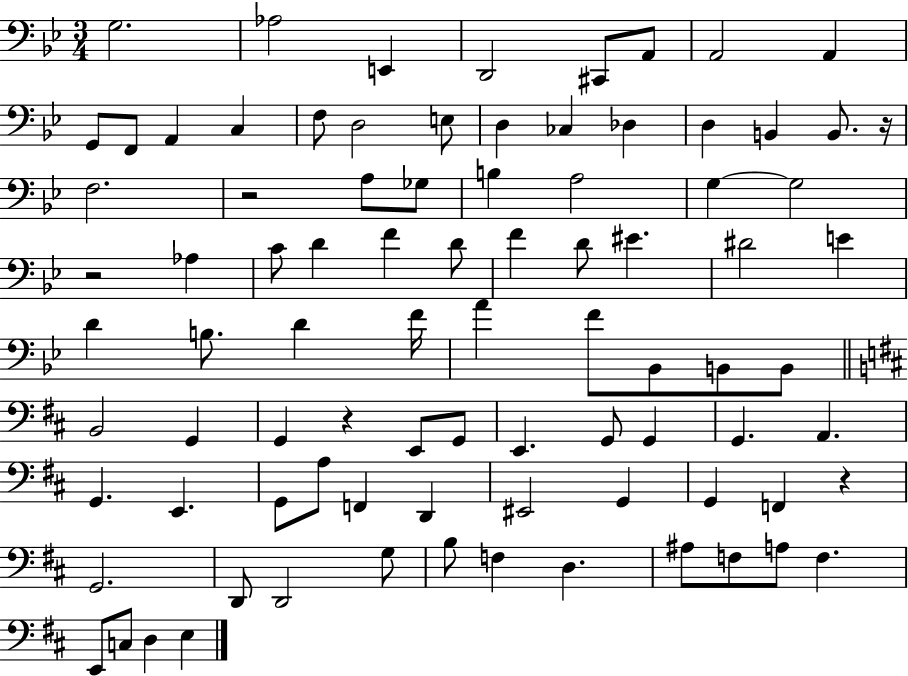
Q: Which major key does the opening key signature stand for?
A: Bb major